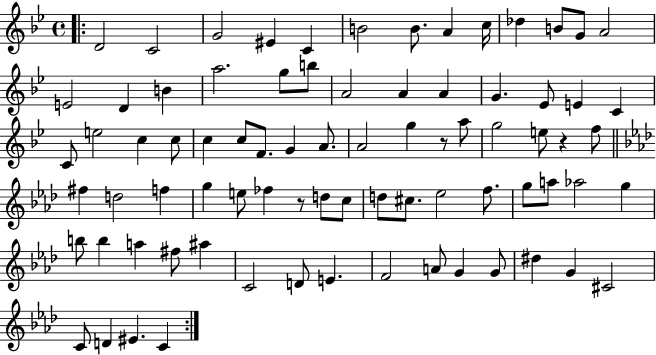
X:1
T:
M:C
L:1/8
K:Bb
|: D4 C4 | G4 ^E2 C2 | =B4 =B3/2 A2 c/2 | _d2 =B G A4 |
=E4 D2 =B2 | a6 g =b | A4 A2 A2 | G3 E =E2 C2 |
C =e4 c2 c | c2 c F3/2 G2 A3/2 | A4 g2 z a | g4 =e z2 f ||
K:Ab
^f2 =d4 =f2 | g2 =e _f2 z =d c | =d ^c3/2 e4 f3/2 | g =a _a4 g2 |
=b =b2 =a2 ^f ^a2 | C4 =D =E3 | F4 =A G2 G | ^d2 G2 ^C4 |
C =D2 ^E3 C2 :|